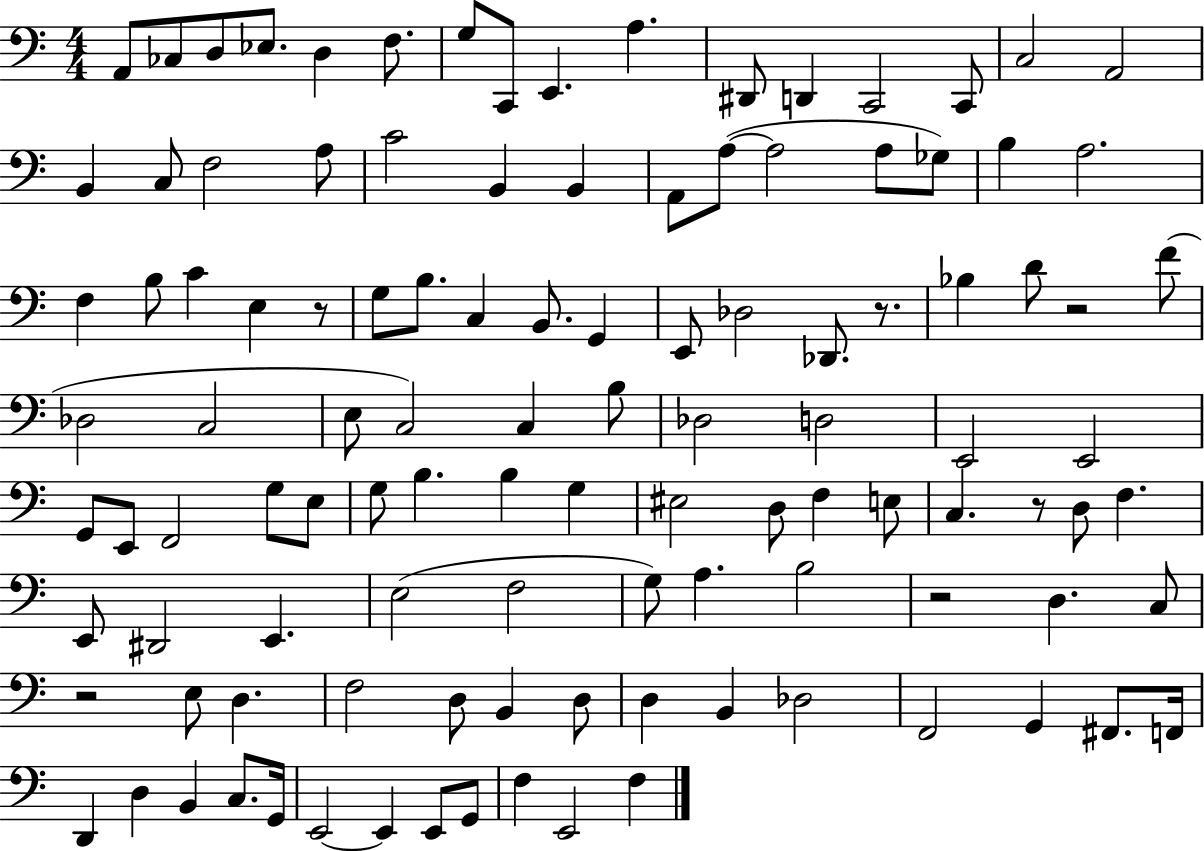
X:1
T:
M:4/4
L:1/8
K:C clef=bass
A,, _C, D, _E,3/2 D,2 F,3/2 | G, C,, E,,3 A,3 | ^D,, =D,,2 C,,4 C,, | C,4 A,,4 |
B,,2 C, F,4 A, | C4 B,,2 B,,2 | A,, (A,- A,4 A, _G,) | B,2 A,6 |
F,2 B, C2 E,2 z | G, B,3/2 C,2 B,,3/2 G,,2 | E,, _D,4 _D,,3/2 z3/2 | _B,2 D z4 (F |
_D,4 C,4 | E, C,4) C,2 B, | _D,4 =D,4 | E,,4 E,,4 |
G,, E,, F,,4 G, E, | G, B,3 B,2 G,2 | ^E,4 D, F,2 =E, | C,3 z D, F,3 |
E,, ^D,,4 E,,3 | (E,4 F,4 | G,) A,3 B,4 | z4 D,3 C, |
z4 E, D,3 | F,4 D, B,,2 D, | D,2 B,,2 _D,4 | F,,4 G,,2 ^F,,3/2 =F,,/2 |
D,,2 D,2 B,,2 C,3/2 G,,/2 | E,,4- E,,2 E,, G,, | F,2 E,,4 F,2 |]